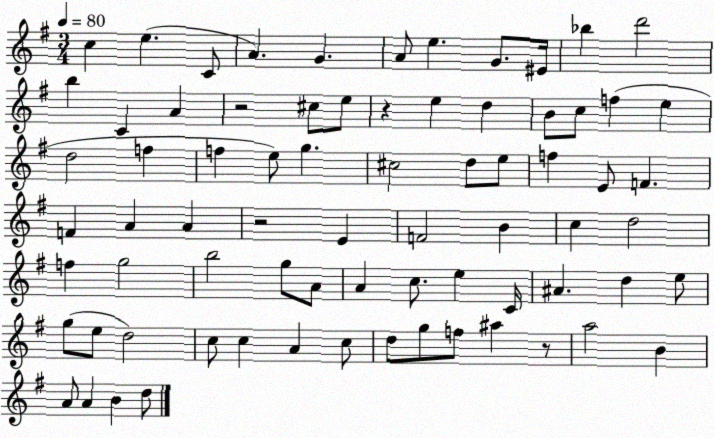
X:1
T:
M:3/4
L:1/8
Q:1/4=80
K:G
c2 (e3 C | A3) G3 | A e3 G3/2 ^E/2 | _b2 d'4 |
b2 C2 A2 | z4 ^c e | z2 e2 d2 | B c (=f2 e2 |
d4 =f2 | =f2 e) g3 | ^c4 d e | =f2 E =F3 |
=F2 A2 A2 | z4 E2 | =F4 B2 | c2 d4 |
=f2 g4 | b4 g A | A2 c3/2 e2 C/2 | ^A3 d2 e |
(g e d4) | c c2 A2 c | d g =f ^a2 z | a4 B2 |
A A2 B2 d |]